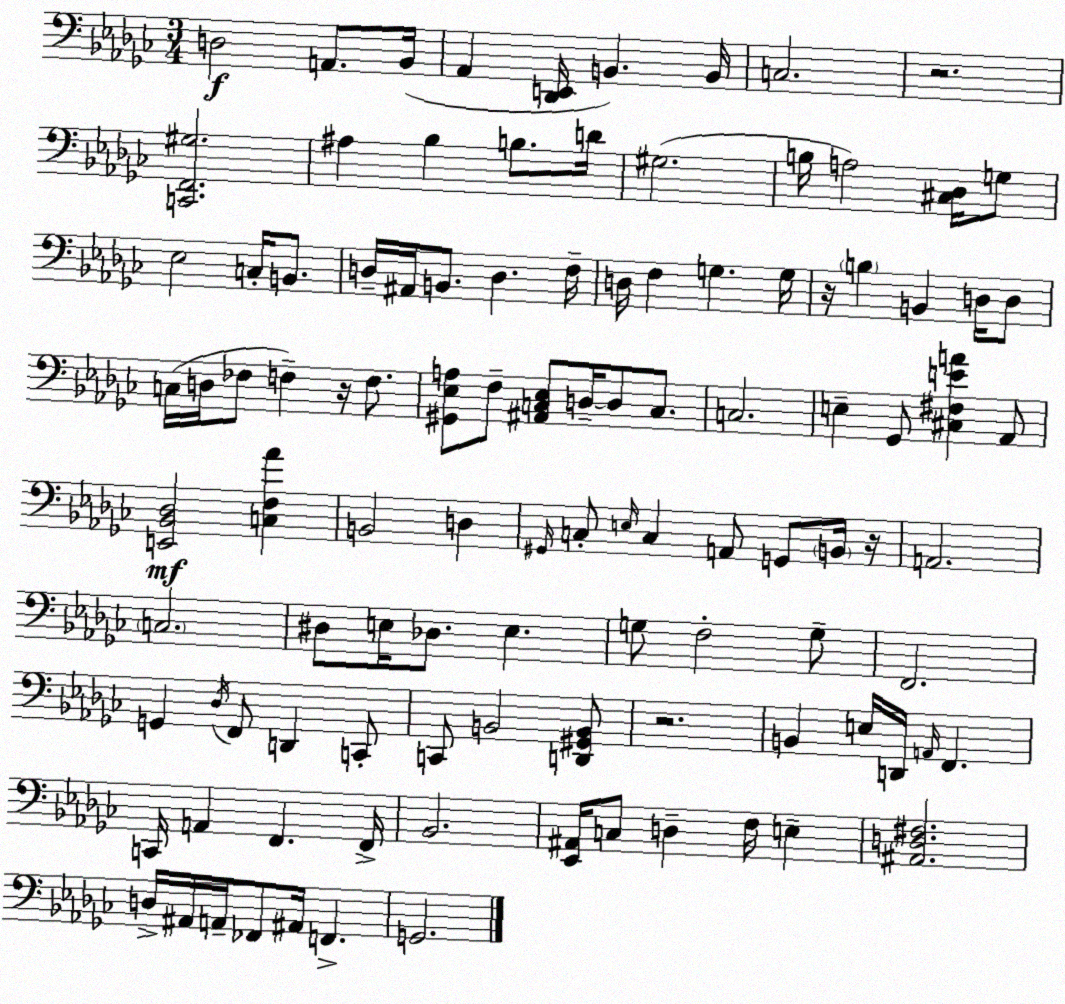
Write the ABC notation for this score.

X:1
T:
M:3/4
L:1/8
K:Ebm clef=bass
!f!=D,4 =A,,3/2 (B,,/2 | A,,2 [D,,=E,,]/2 =B,,3) =B,,/2 | =C,6 | z6 |
[=C,,F,,^G,]6 | ^A,2 B,2 =B,3/2 =D/2 | (^G,6 | =B,/2 =A,4) [^C,D,]/2 =G, |
E,4 .=C,/2 =B,,3/2 | !tenuto!=D,/2 ^A,,/2 =B,,3/2 =D,3 !tenuto!F,/2 | =D,/2 F,2 =G,3 =G,/2 | z/2 =B,2 =B,,2 =D,/2 =D, |
(=C,/2 =D,/2 _F, !tenuto!=F,2) z/2 =F,3/2 | [^G,,E,=A,] !tenuto!F, [^A,,=C,E,] !tenuto!=D,/2- =D, =C,3/2 | =C,6 | !tenuto!=E,2 G,, [^C,^F,=E=A]2 _A,, |
!mf![=E,,B,,D,]4 [=C,F,A]2 | =B,,4 =D,2 | {^G,,/2} .=C, {=E,/2} =C,2 =A,, =G,, =B,,/2 z/2 | =A,,6 |
=C,6 | ^D, =E,/2 _D,3/2 =E,3 | =G, .F,4 !tenuto!=G, | F,,6 |
=G,,2 {/D,/2} F,, =D,,2 .=C,, | =C,, =B,,4 [=D,,^G,,=B,,] | z6 | =B,,2 =E,/2 =D,,/2 {=A,,/2} F,,3 |
=C,,/2 =A,,2 F,,3 !accent!F,,/2 | B,,6 | [E,,^A,,]/2 =C, !tenuto!=D,2 F,/2 !tenuto!=E,2 | [^A,,=D,^F,]6 |
!accent!=D,/2 ^A,,/2 !tenuto!=A,,/2 _F,, ^A,,/2 !accent!=F,,3 | =G,,6 |]